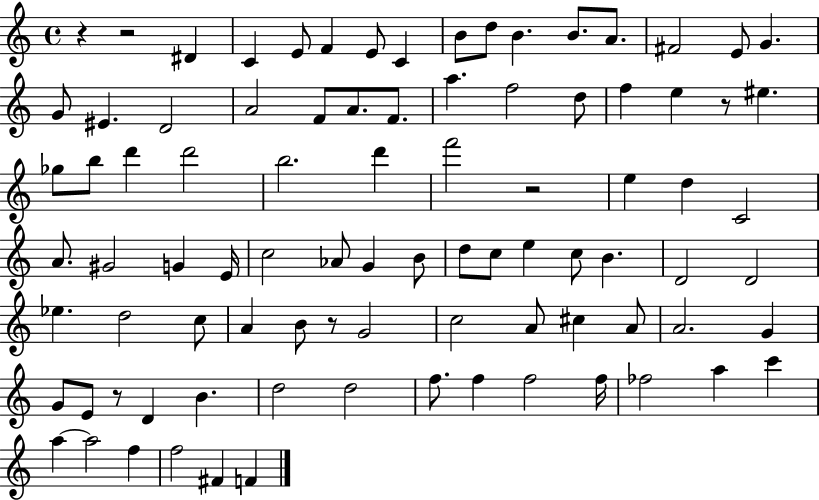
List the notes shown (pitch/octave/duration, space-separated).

R/q R/h D#4/q C4/q E4/e F4/q E4/e C4/q B4/e D5/e B4/q. B4/e. A4/e. F#4/h E4/e G4/q. G4/e E#4/q. D4/h A4/h F4/e A4/e. F4/e. A5/q. F5/h D5/e F5/q E5/q R/e E#5/q. Gb5/e B5/e D6/q D6/h B5/h. D6/q F6/h R/h E5/q D5/q C4/h A4/e. G#4/h G4/q E4/s C5/h Ab4/e G4/q B4/e D5/e C5/e E5/q C5/e B4/q. D4/h D4/h Eb5/q. D5/h C5/e A4/q B4/e R/e G4/h C5/h A4/e C#5/q A4/e A4/h. G4/q G4/e E4/e R/e D4/q B4/q. D5/h D5/h F5/e. F5/q F5/h F5/s Fb5/h A5/q C6/q A5/q A5/h F5/q F5/h F#4/q F4/q